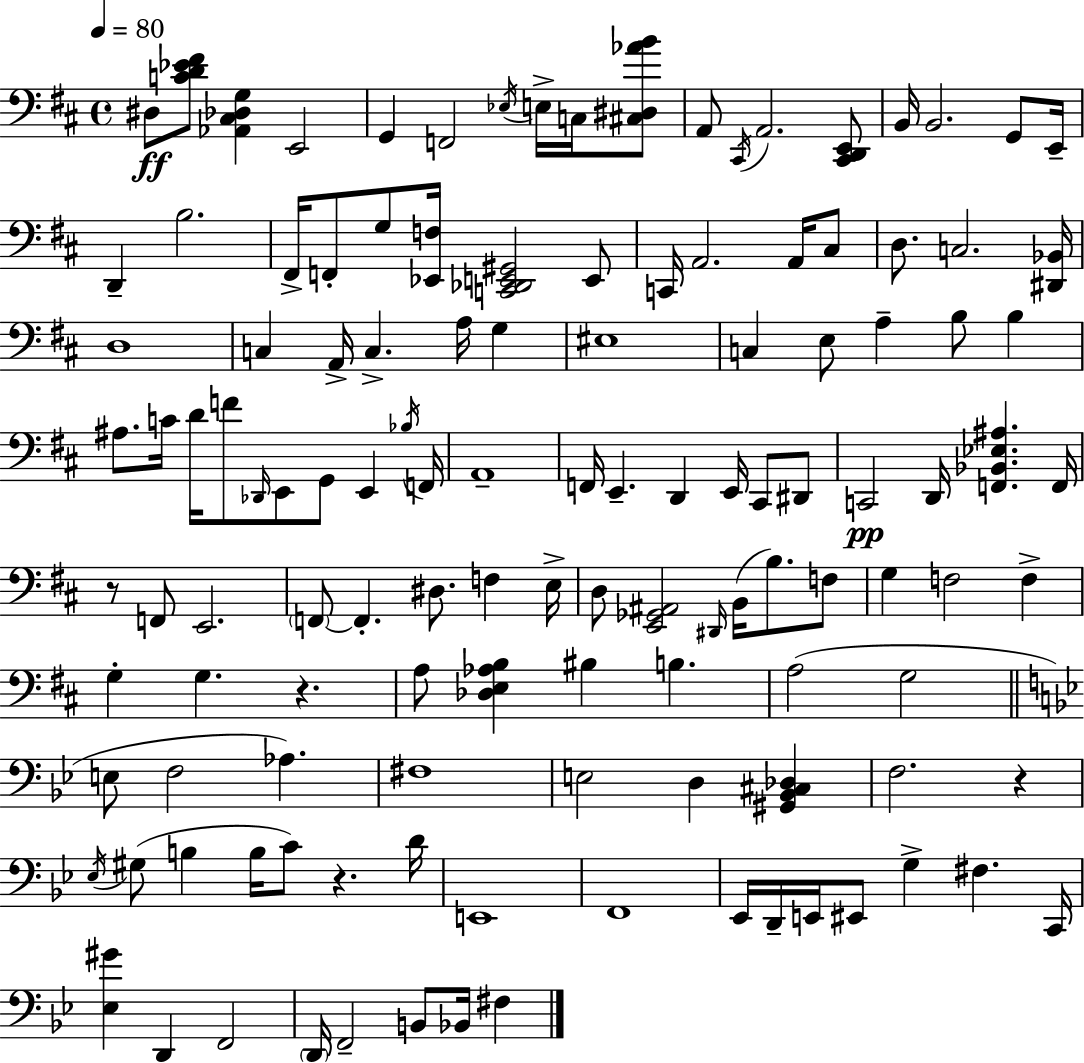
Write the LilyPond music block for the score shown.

{
  \clef bass
  \time 4/4
  \defaultTimeSignature
  \key d \major
  \tempo 4 = 80
  dis8\ff <c' d' ees' fis'>8 <aes, cis des g>4 e,2 | g,4 f,2 \acciaccatura { ees16 } e16-> c16 <cis dis aes' b'>8 | a,8 \acciaccatura { cis,16 } a,2. <cis, d, e,>8 | b,16 b,2. g,8 e,16-- | \break d,4-- b2. | fis,16-> f,8-. g8 <ees, f>16 <c, des, e, gis,>2 e,8 | c,16 a,2. a,16 cis8 | d8. c2. <dis, bes,>16 | \break d1 | c4 a,16-> c4.-> a16 g4 | eis1 | c4 e8 a4-- b8 b4 | \break ais8. c'16 d'16 f'8 \grace { des,16 } e,8 g,8 e,4 \acciaccatura { bes16 } f,16 | a,1-- | f,16 e,4.-- d,4 e,16 cis,8 dis,8 | c,2\pp d,16 <f, bes, ees ais>4. f,16 | \break r8 f,8 e,2. | \parenthesize f,8~ f,4.-. dis8. f4 e16-> | d8 <e, ges, ais,>2 \grace { dis,16 }( b,16 b8.) f8 | g4 f2 f4-> | \break g4-. g4. r4. | a8 <des e aes b>4 bis4 b4. | a2( g2 | \bar "||" \break \key bes \major e8 f2 aes4.) | fis1 | e2 d4 <gis, bes, cis des>4 | f2. r4 | \break \acciaccatura { ees16 } gis8( b4 b16 c'8) r4. d'16 | e,1 | f,1 | ees,16 d,16-- e,16 eis,8 g4-> fis4. c,16 | \break <ees gis'>4 d,4 f,2 | \parenthesize d,16 f,2-- b,8 bes,16 fis4 | \bar "|."
}